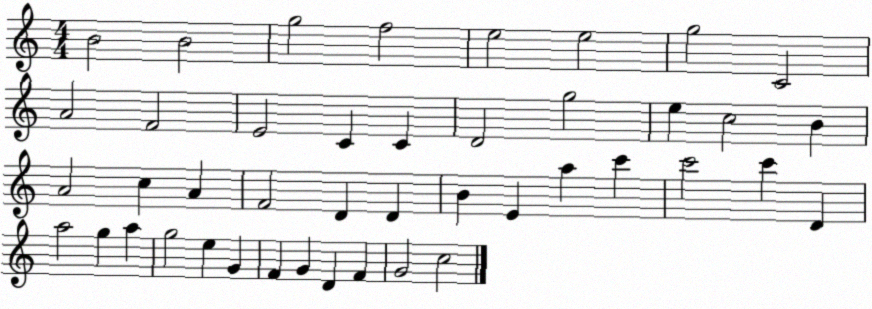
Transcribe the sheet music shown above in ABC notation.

X:1
T:
M:4/4
L:1/8
K:C
B4 B4 | g4 f4 | e4 e4 | g4 C4 |
A4 F4 | E4 C2 C2 | D4 g4 | e2 c4 B2 |
A4 c2 A2 | F4 D2 D2 | B2 E2 a2 c'2 | c'4 c'2 D2 |
a4 g2 a2 | g4 e2 G2 | F2 G2 D2 F2 | G4 c4 |]